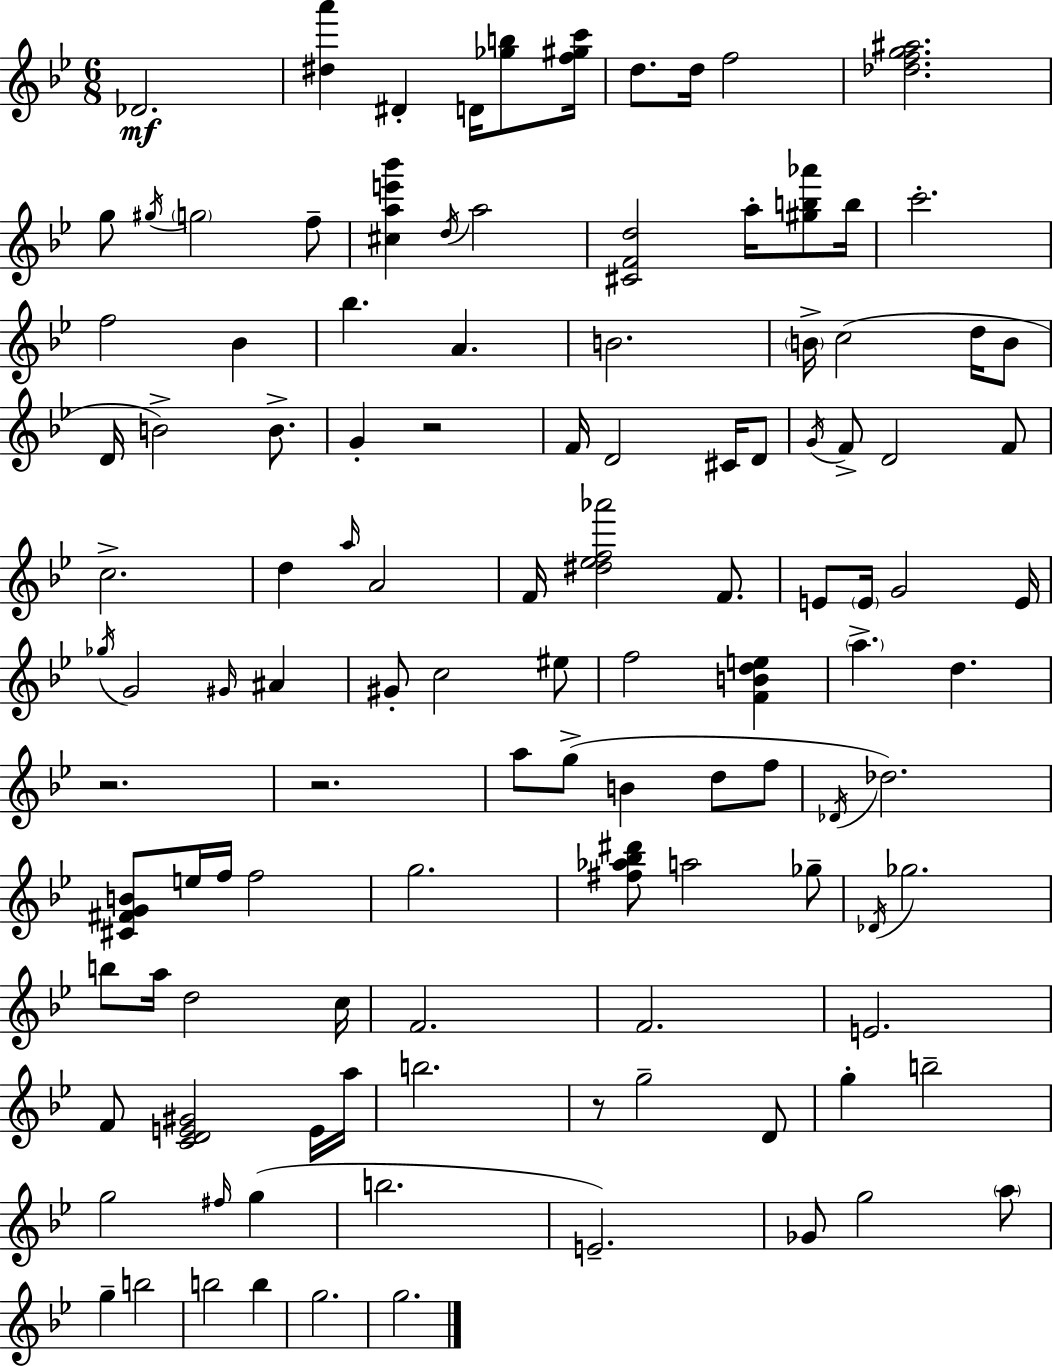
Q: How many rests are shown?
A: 4